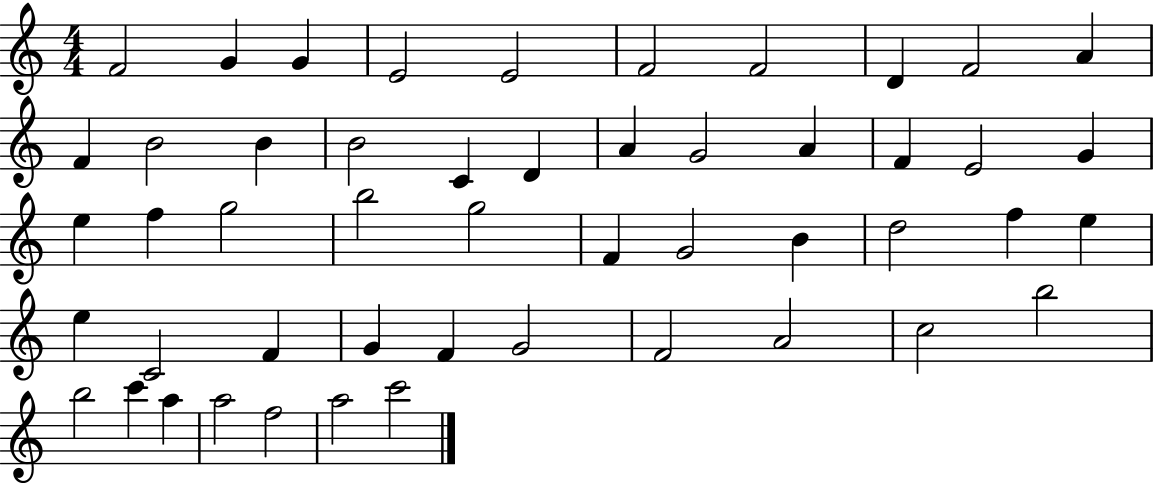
X:1
T:
M:4/4
L:1/8
K:C
F4 G2 G2 | E4 E4 | F4 F4 | D2 F4 A2 |
F2 B4 B2 | B4 C2 D2 | A2 G4 A2 | F2 E4 G2 |
e2 f2 g4 | b4 g4 | F2 G4 B2 | d4 f2 e2 |
e2 C4 F2 | G2 F2 G4 | F4 A4 | c4 b4 |
b4 c'2 a2 | a4 f4 | a4 c'4 |]